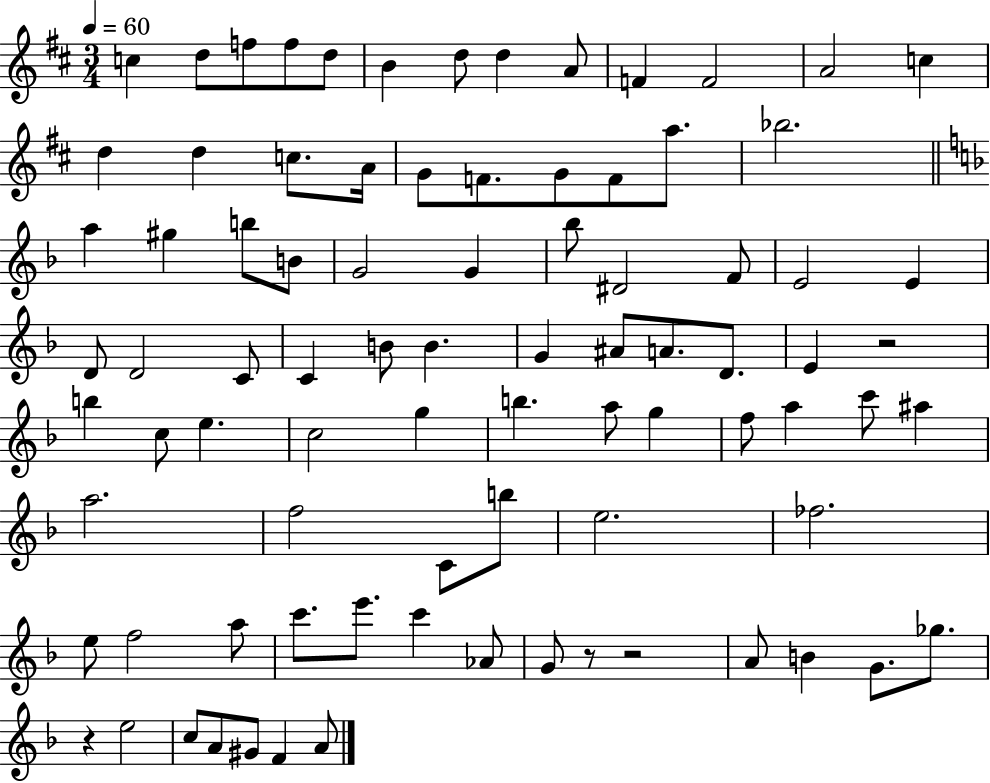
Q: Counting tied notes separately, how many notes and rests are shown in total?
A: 85